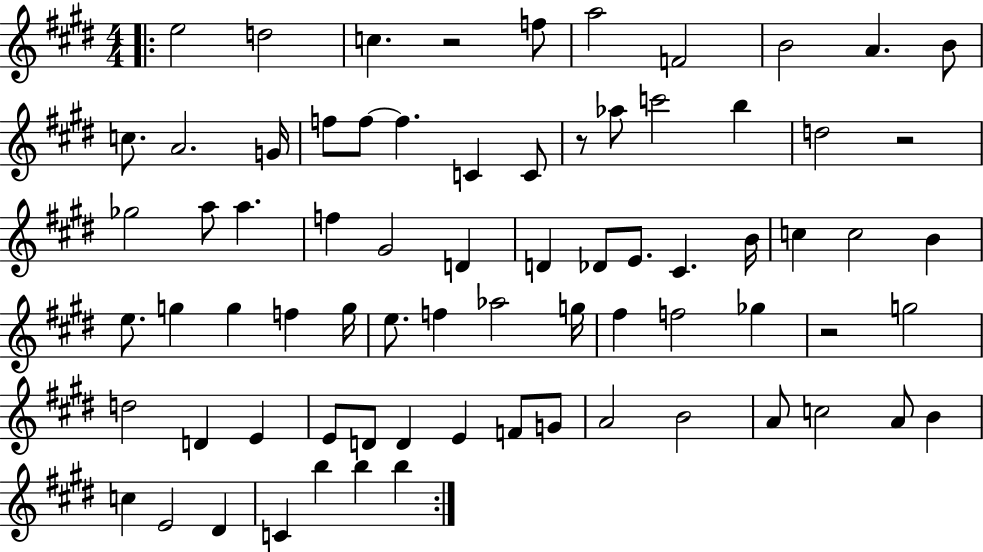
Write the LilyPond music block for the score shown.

{
  \clef treble
  \numericTimeSignature
  \time 4/4
  \key e \major
  \repeat volta 2 { \bar ".|:" e''2 d''2 | c''4. r2 f''8 | a''2 f'2 | b'2 a'4. b'8 | \break c''8. a'2. g'16 | f''8 f''8~ f''4. c'4 c'8 | r8 aes''8 c'''2 b''4 | d''2 r2 | \break ges''2 a''8 a''4. | f''4 gis'2 d'4 | d'4 des'8 e'8. cis'4. b'16 | c''4 c''2 b'4 | \break e''8. g''4 g''4 f''4 g''16 | e''8. f''4 aes''2 g''16 | fis''4 f''2 ges''4 | r2 g''2 | \break d''2 d'4 e'4 | e'8 d'8 d'4 e'4 f'8 g'8 | a'2 b'2 | a'8 c''2 a'8 b'4 | \break c''4 e'2 dis'4 | c'4 b''4 b''4 b''4 | }
}